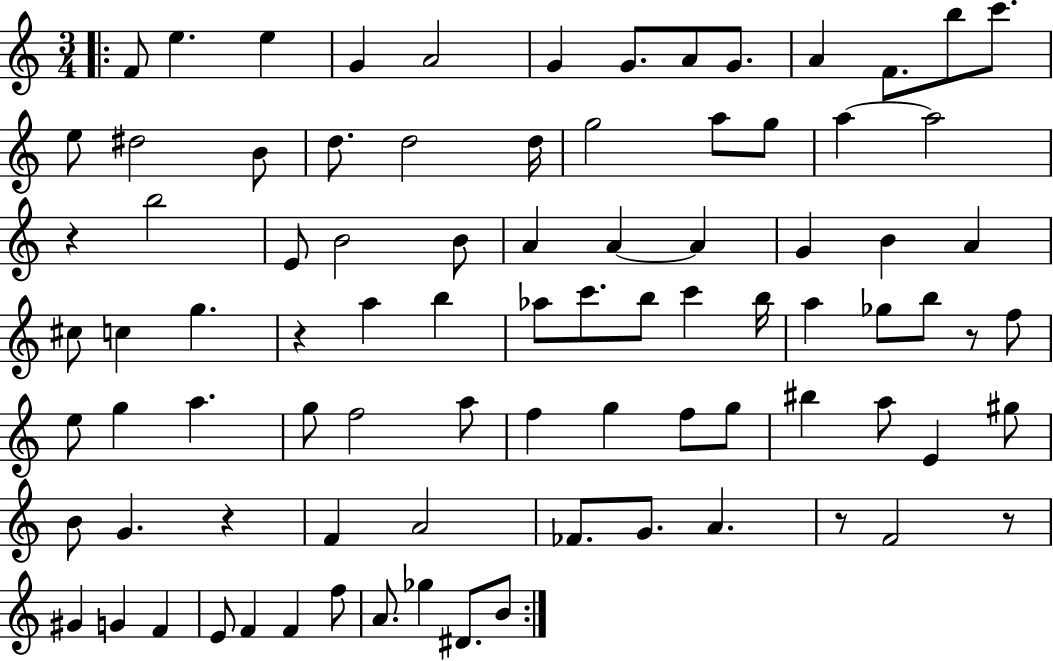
{
  \clef treble
  \numericTimeSignature
  \time 3/4
  \key c \major
  \repeat volta 2 { \bar ".|:" f'8 e''4. e''4 | g'4 a'2 | g'4 g'8. a'8 g'8. | a'4 f'8. b''8 c'''8. | \break e''8 dis''2 b'8 | d''8. d''2 d''16 | g''2 a''8 g''8 | a''4~ a''2 | \break r4 b''2 | e'8 b'2 b'8 | a'4 a'4~ a'4 | g'4 b'4 a'4 | \break cis''8 c''4 g''4. | r4 a''4 b''4 | aes''8 c'''8. b''8 c'''4 b''16 | a''4 ges''8 b''8 r8 f''8 | \break e''8 g''4 a''4. | g''8 f''2 a''8 | f''4 g''4 f''8 g''8 | bis''4 a''8 e'4 gis''8 | \break b'8 g'4. r4 | f'4 a'2 | fes'8. g'8. a'4. | r8 f'2 r8 | \break gis'4 g'4 f'4 | e'8 f'4 f'4 f''8 | a'8. ges''4 dis'8. b'8 | }
}